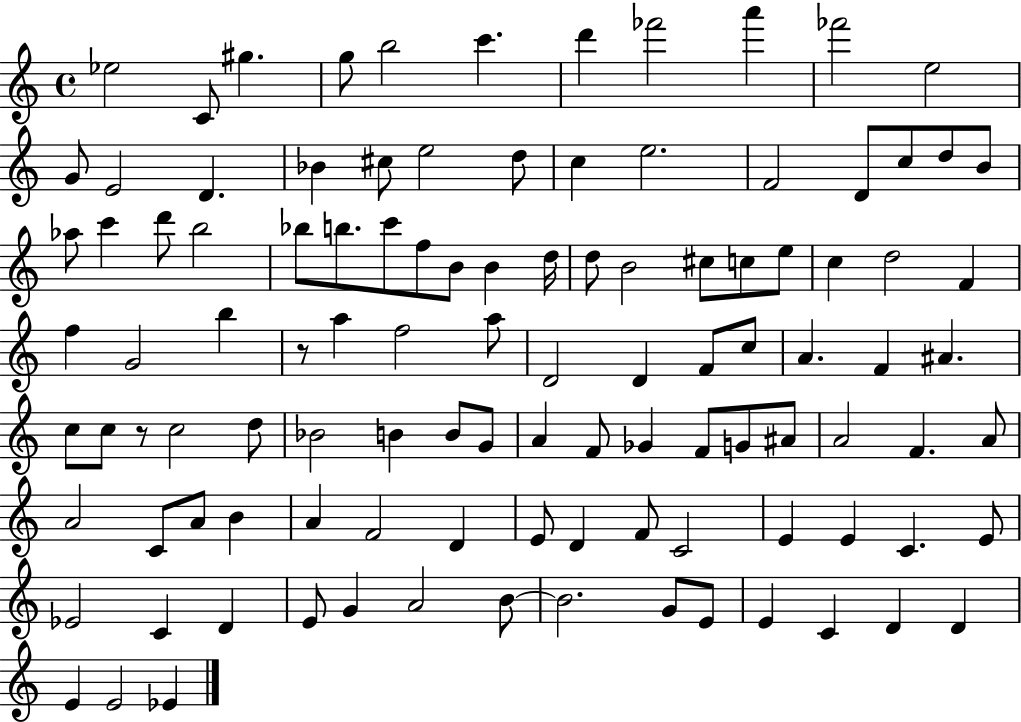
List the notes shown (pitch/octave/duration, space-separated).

Eb5/h C4/e G#5/q. G5/e B5/h C6/q. D6/q Fb6/h A6/q Fb6/h E5/h G4/e E4/h D4/q. Bb4/q C#5/e E5/h D5/e C5/q E5/h. F4/h D4/e C5/e D5/e B4/e Ab5/e C6/q D6/e B5/h Bb5/e B5/e. C6/e F5/e B4/e B4/q D5/s D5/e B4/h C#5/e C5/e E5/e C5/q D5/h F4/q F5/q G4/h B5/q R/e A5/q F5/h A5/e D4/h D4/q F4/e C5/e A4/q. F4/q A#4/q. C5/e C5/e R/e C5/h D5/e Bb4/h B4/q B4/e G4/e A4/q F4/e Gb4/q F4/e G4/e A#4/e A4/h F4/q. A4/e A4/h C4/e A4/e B4/q A4/q F4/h D4/q E4/e D4/q F4/e C4/h E4/q E4/q C4/q. E4/e Eb4/h C4/q D4/q E4/e G4/q A4/h B4/e B4/h. G4/e E4/e E4/q C4/q D4/q D4/q E4/q E4/h Eb4/q